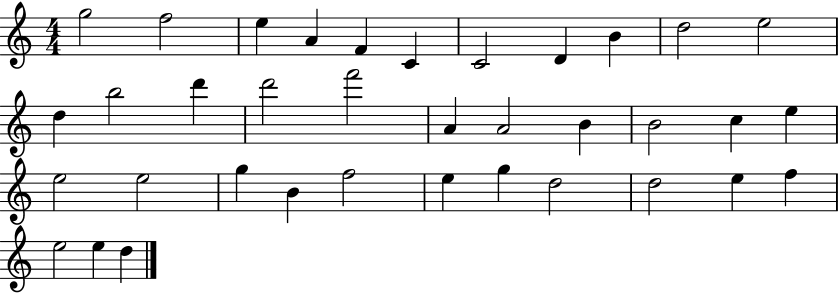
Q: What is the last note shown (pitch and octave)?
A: D5